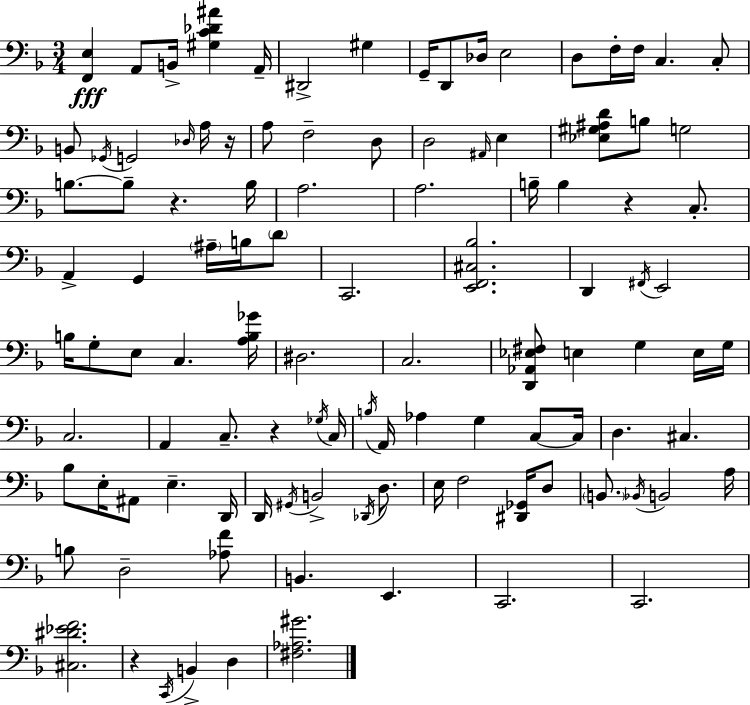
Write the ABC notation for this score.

X:1
T:
M:3/4
L:1/8
K:Dm clef=bass
!fff![F,,E,]2 A,, !accent!=B,,/2 [^G,C_D^A]2 !tenuto!=A,,/2 | !accent!^D,,4 ^G,2 | !tenuto!G,,/2 D,, _D,/2 E,4 | D, .F,/2 F,/2 C,3 .C, |
=B,, {/_G,,/2} =G,,4 {_D,/2} A,/2 z/2 | A, !tenuto!F,4 D, | D,4 {^A,,/2} E,2 | [_E,^G,^A,D] =B, =G,4 |
=B,3/2- !tenuto!=B, z3 =B,/2 | A,6 | A,6 | !tenuto!=B,/2 =B,2 z2 .C,3/2 |
!accent!A,,2 G,,2 !tenuto!^A,/2 =B,/2 D | C,,6 | [E,,F,,^C,B,]6 | D,,2 {/^F,,/2} E,,4 |
=B,/2 .G, E, C,3 [A,=B,_G]/2 | ^D,6 | C,6 | [D,,_A,,_E,^F,] =E,2 G,2 =E,/2 G,/2 |
C,6 | A,,2 !tenuto!C,3/2 z2 {/_G,/2} C,/2 | {/=B,/2} A,,/2 _A,2 G,2 C,- C,/2 | D,3 ^C,3 |
B, .E,/2 ^A,, !tenuto!E,3 D,,/2 | D,,/2 {/^G,,/2} !accent!=B,,4 {/_D,,/2} =D,3/2 | E,/2 F,4 [^D,,_G,,]/2 =D, | =B,,3/2 {/_B,,/2} =B,,4 A,/2 |
=B, !tenuto!D,4 [_A,F] | =B,,3 E,,3 | C,,6 | C,,6 |
[^C,^D_EF]6 | z2 {/C,,/2} !accent!=B,,2 D,2 | [^F,_A,^G]6 |]